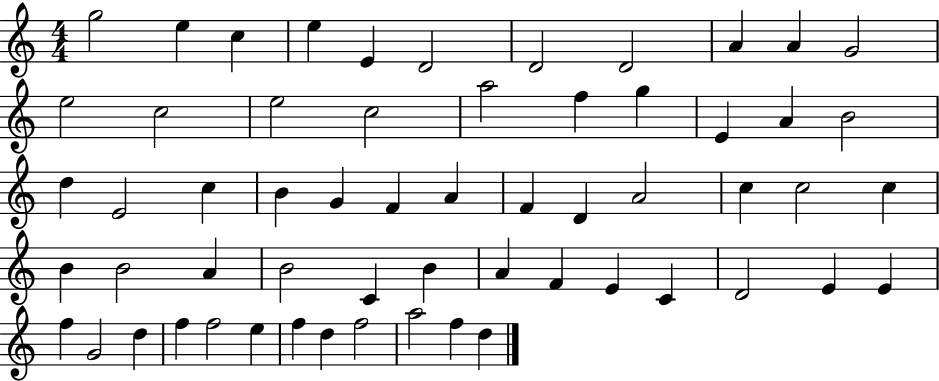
{
  \clef treble
  \numericTimeSignature
  \time 4/4
  \key c \major
  g''2 e''4 c''4 | e''4 e'4 d'2 | d'2 d'2 | a'4 a'4 g'2 | \break e''2 c''2 | e''2 c''2 | a''2 f''4 g''4 | e'4 a'4 b'2 | \break d''4 e'2 c''4 | b'4 g'4 f'4 a'4 | f'4 d'4 a'2 | c''4 c''2 c''4 | \break b'4 b'2 a'4 | b'2 c'4 b'4 | a'4 f'4 e'4 c'4 | d'2 e'4 e'4 | \break f''4 g'2 d''4 | f''4 f''2 e''4 | f''4 d''4 f''2 | a''2 f''4 d''4 | \break \bar "|."
}